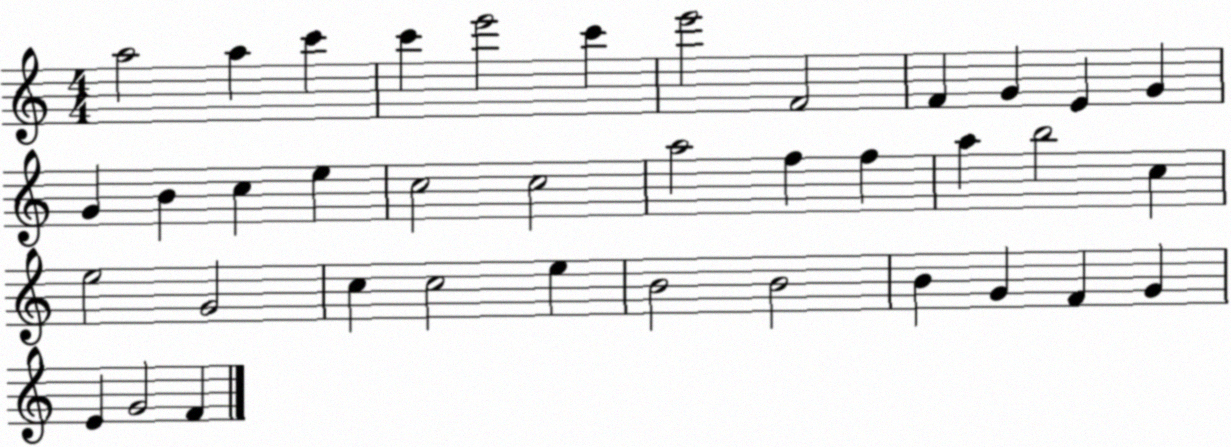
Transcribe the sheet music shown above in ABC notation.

X:1
T:
M:4/4
L:1/8
K:C
a4 a2 c'2 | c'2 e'4 c'2 | e'4 F4 | F2 G2 E2 G2 |
G2 B2 c2 e2 | c4 c4 | a4 f2 f2 | a2 b4 c2 |
e4 G4 | c2 c4 e2 | B4 B4 | B2 G2 F2 G2 |
E2 G4 F2 |]